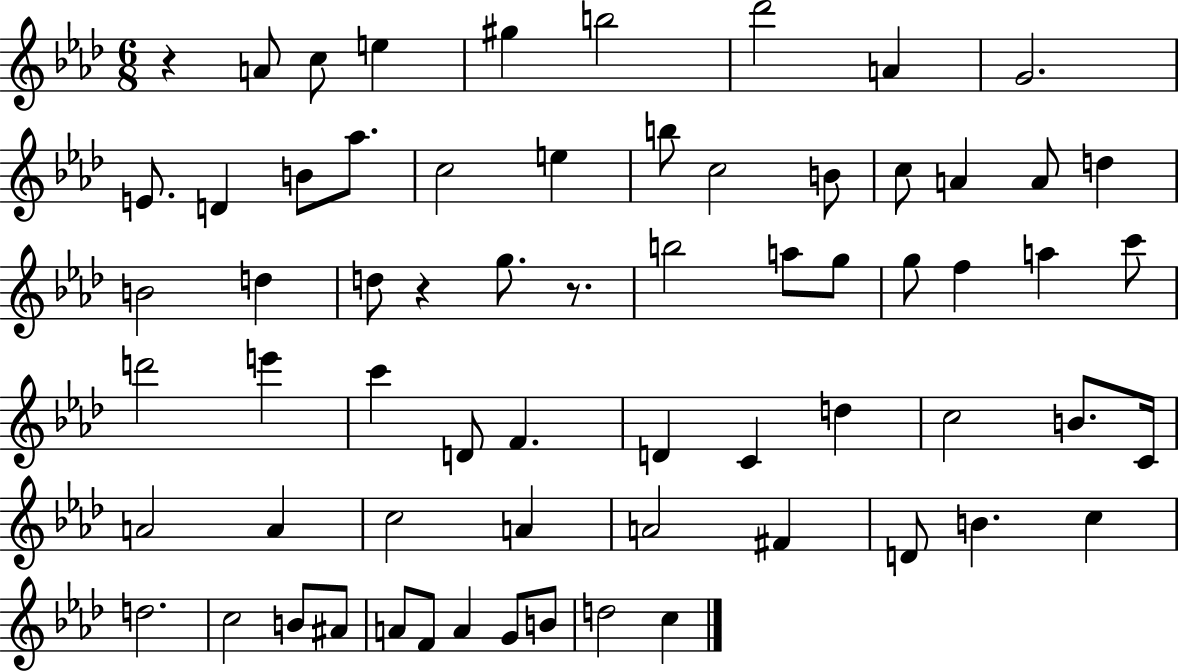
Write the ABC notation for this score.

X:1
T:
M:6/8
L:1/8
K:Ab
z2 =A c =e2 | ^g2 =b4 | d'4 =A2 | G6 |
=E3/2 =D2 =B a3/2 | c4 =e2 | =b c4 =B | c =A2 =A =d2 |
=B4 =d2 | =d z2 g3/2 z3/2 | =b4 =a g | g f2 =a2 c' |
=d'4 =e'2 | c'2 =D F3 | =D2 C2 =d2 | c4 =B3/2 C/2 |
=A4 =A2 | c4 =A2 | =A4 ^F2 | =D =B3 c2 |
=d6 | c4 =B ^A | =A F =A2 G =B | =d4 c2 |]